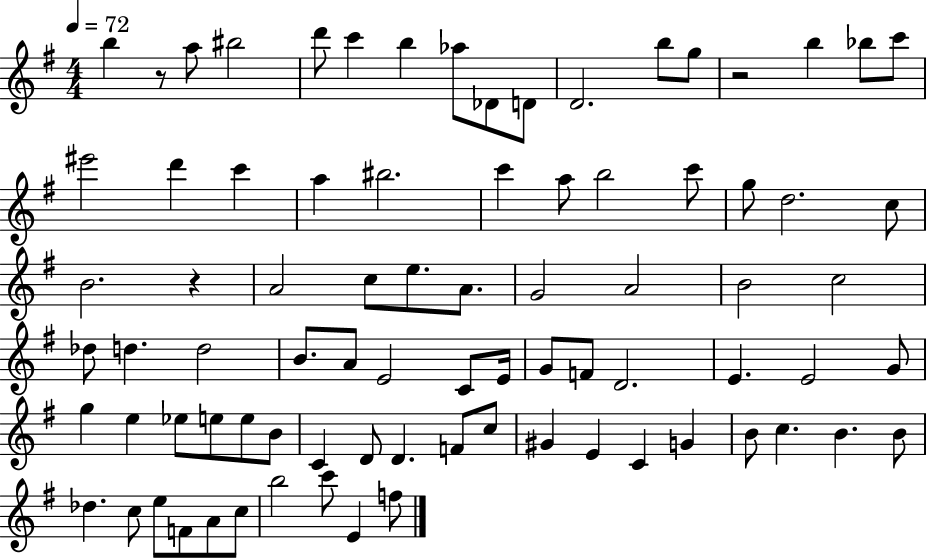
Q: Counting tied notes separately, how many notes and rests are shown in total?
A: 82